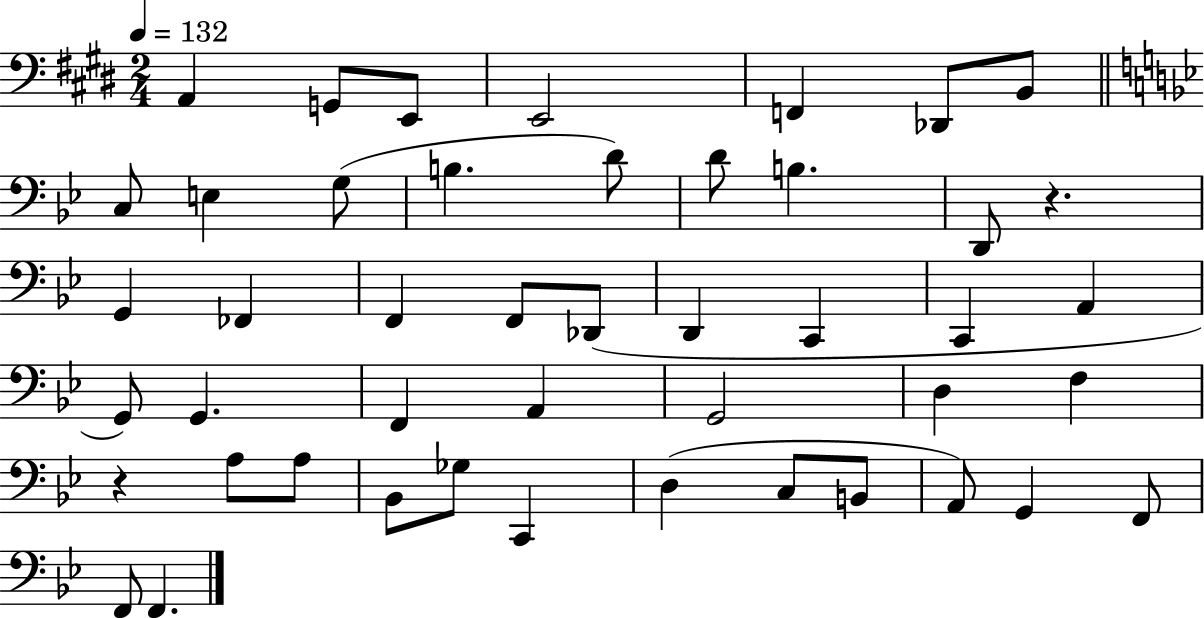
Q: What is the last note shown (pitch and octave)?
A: F2